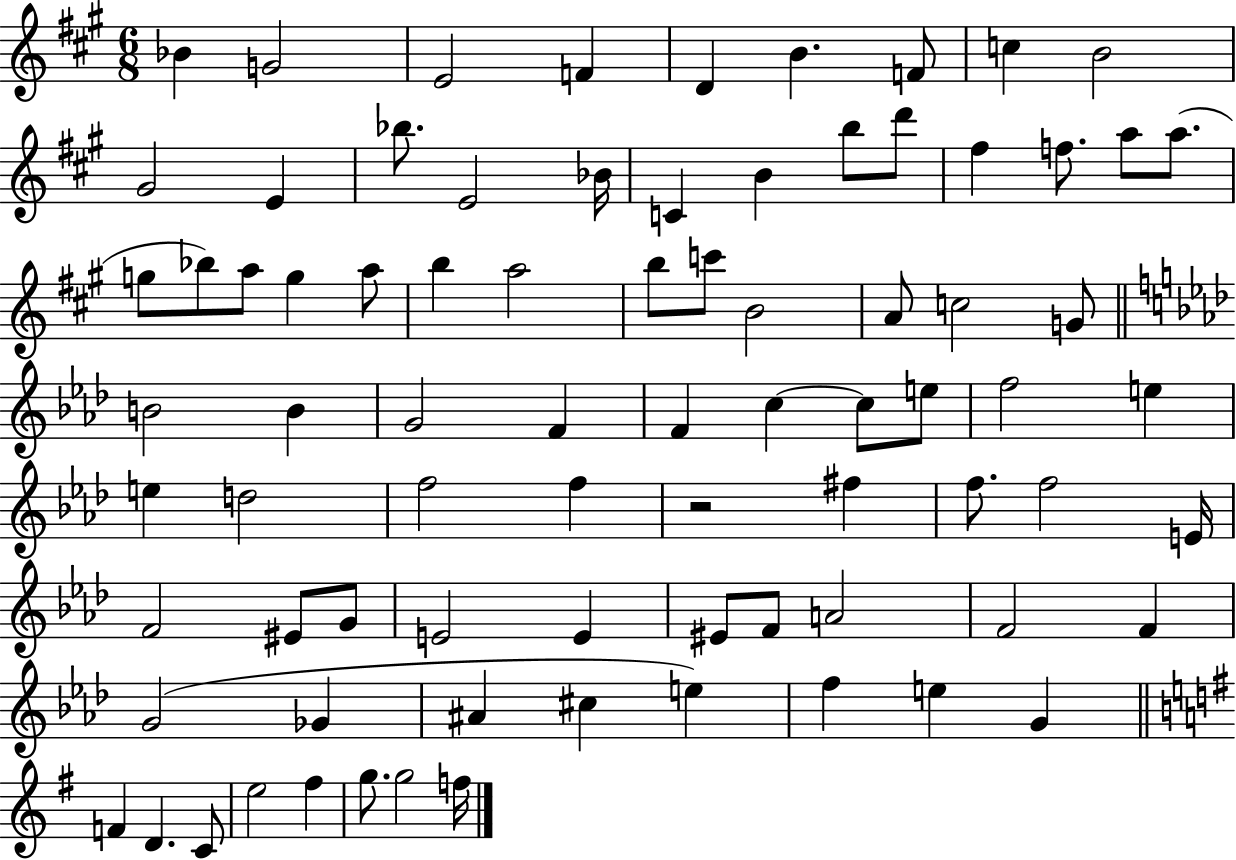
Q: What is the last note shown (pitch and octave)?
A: F5